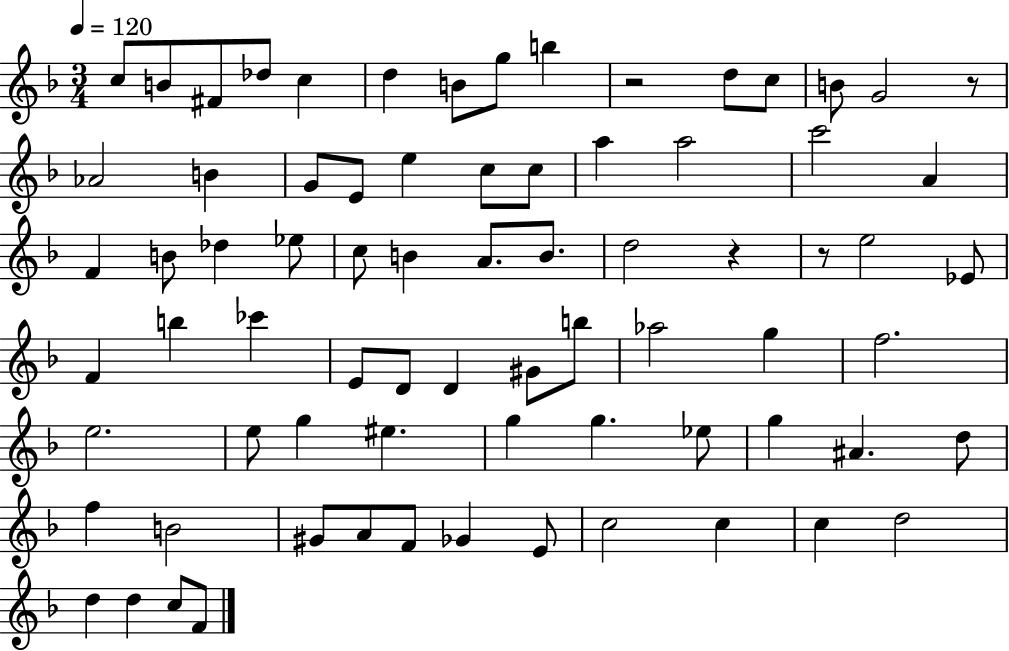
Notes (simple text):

C5/e B4/e F#4/e Db5/e C5/q D5/q B4/e G5/e B5/q R/h D5/e C5/e B4/e G4/h R/e Ab4/h B4/q G4/e E4/e E5/q C5/e C5/e A5/q A5/h C6/h A4/q F4/q B4/e Db5/q Eb5/e C5/e B4/q A4/e. B4/e. D5/h R/q R/e E5/h Eb4/e F4/q B5/q Cb6/q E4/e D4/e D4/q G#4/e B5/e Ab5/h G5/q F5/h. E5/h. E5/e G5/q E#5/q. G5/q G5/q. Eb5/e G5/q A#4/q. D5/e F5/q B4/h G#4/e A4/e F4/e Gb4/q E4/e C5/h C5/q C5/q D5/h D5/q D5/q C5/e F4/e